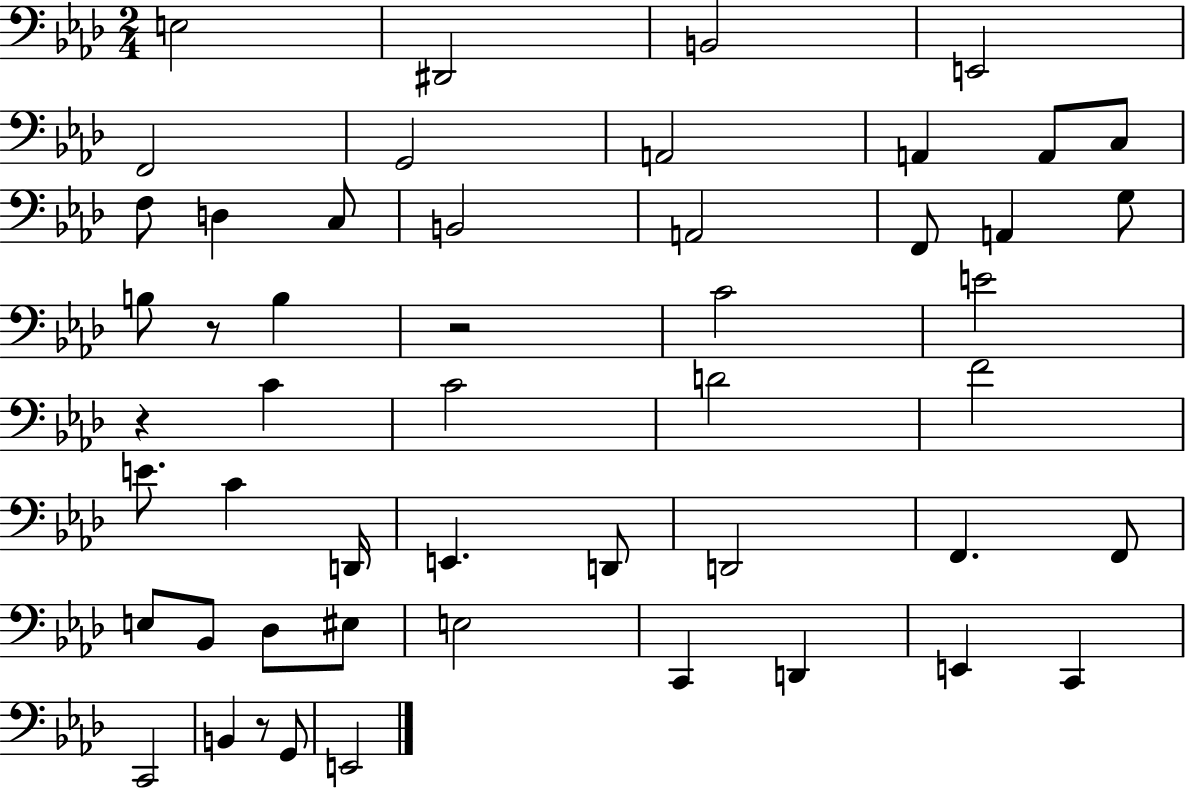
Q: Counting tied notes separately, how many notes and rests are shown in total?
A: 51